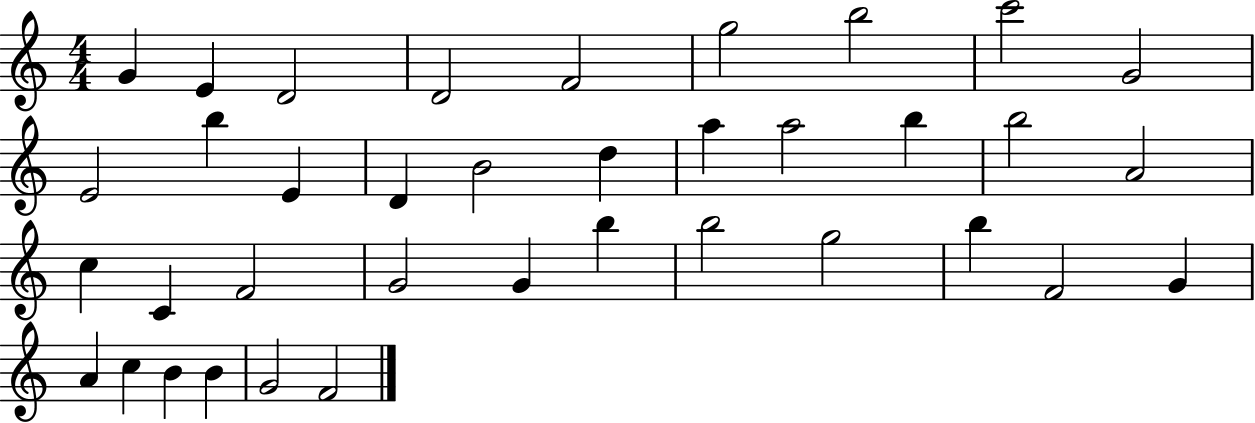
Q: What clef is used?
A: treble